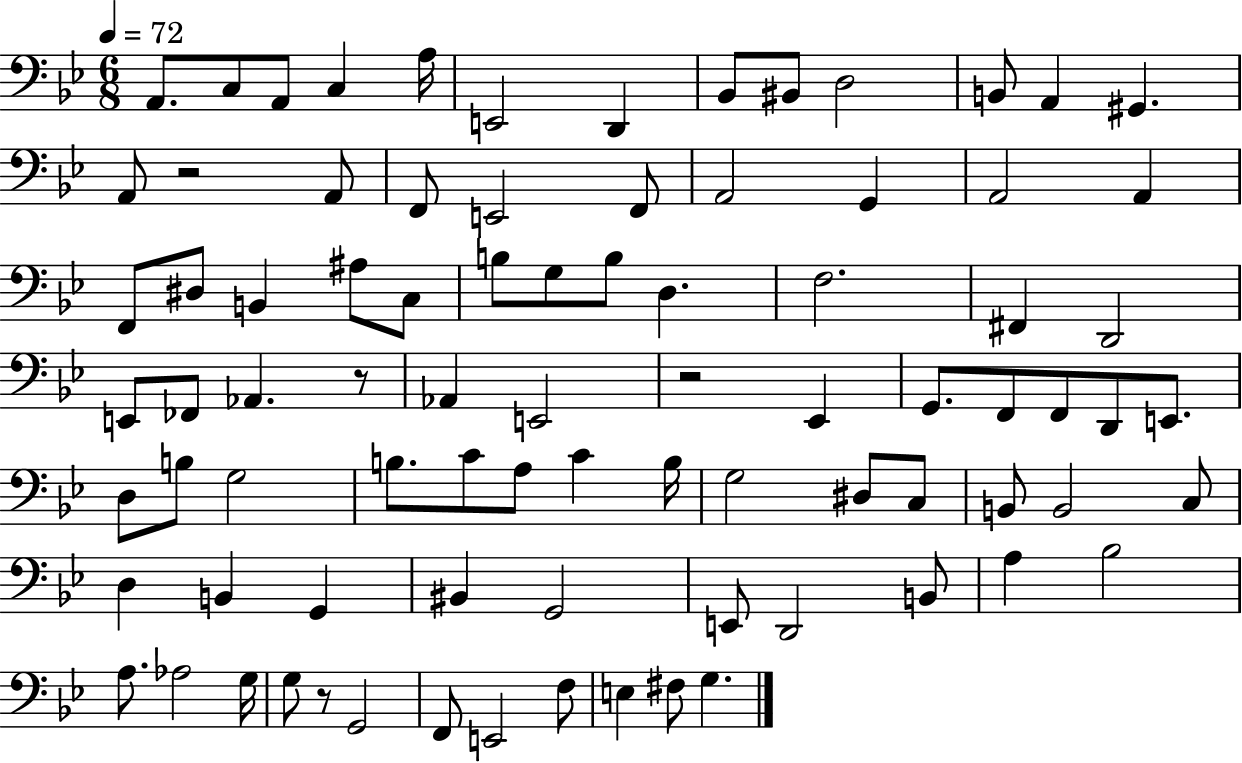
X:1
T:
M:6/8
L:1/8
Q:1/4=72
K:Bb clef=bass
A,,3/2 C, A,, C,2 A,/2 | =E,,4 D,,2 | B,, ^B,, D,4 | =B,, A,,2 ^G,,3 |
A,, z4 A,, | F,, =E,,4 F,, | A,,4 G,,2 | A,,4 A,,2 |
F,, ^D, =B,,2 ^A, C, | =B, G, =B, D,3 | F,6 | ^F,,2 D,,4 |
=E,, _F,, _A,,3 z | _A,,2 =E,,4 | z4 E,,2 | G,,3/2 F,, F,, D,, =E,,3/2 |
D, =B, G,4 | =B,3/2 C A, C2 =B,/2 | G,4 ^D, C, | =B,, =B,,4 C, |
D,2 =B,,2 G,,2 | ^B,,2 G,,4 | =E,, D,,4 =B,, | A,2 B,4 |
A,3/2 _A,4 G,/2 | G, z G,,4 | F,, =E,,4 F, | =E,2 ^F, G,3 |]